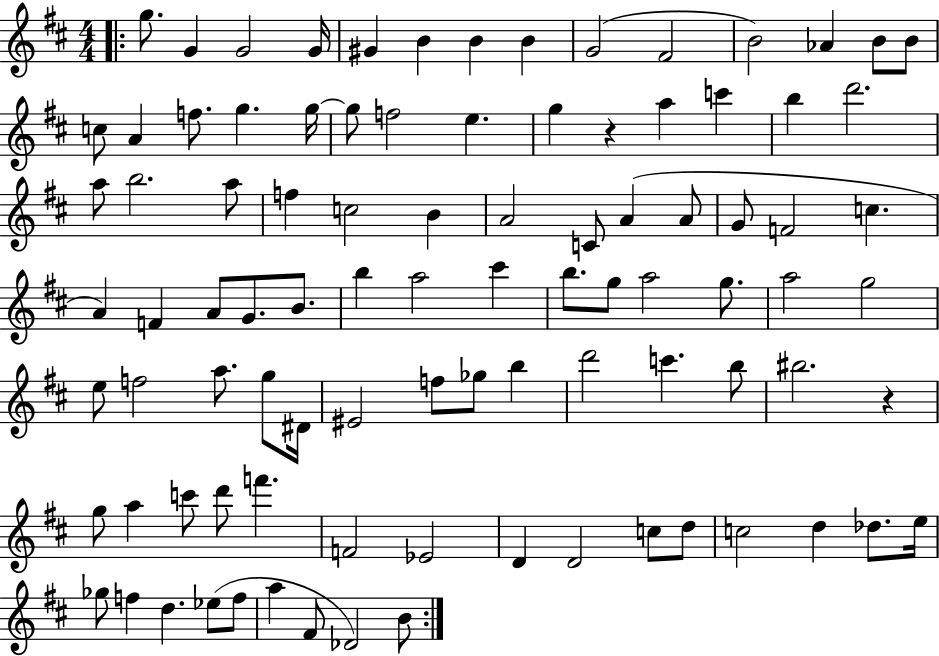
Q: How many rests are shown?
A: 2